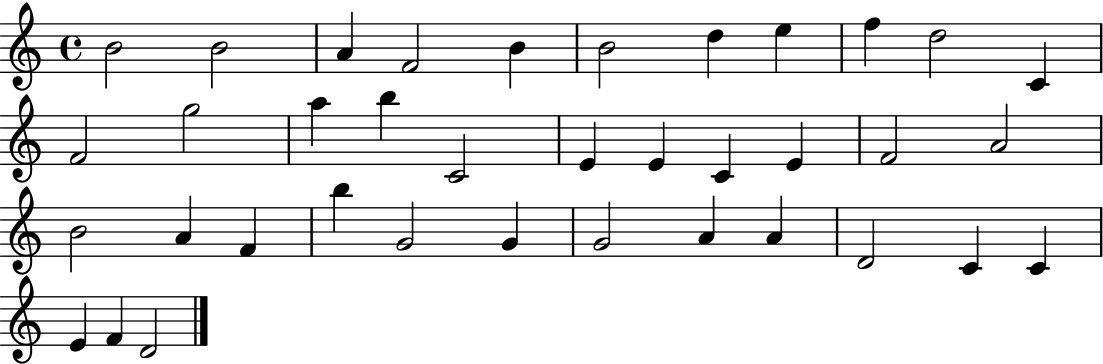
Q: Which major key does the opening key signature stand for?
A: C major